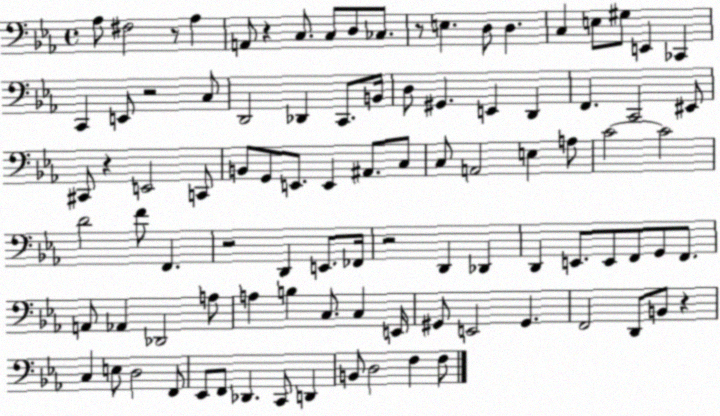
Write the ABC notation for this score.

X:1
T:
M:C
L:1/8
K:Eb clef=bass
A, ^F,4 z A,2 | =A,, z2 C,3/2 C, D, _C,3/2 | z =E,3 D, D,3 | C,2 =E, ^G, =E,,2 _C,,2 |
C,,2 =E,, z4 C, | D,,4 _D,,2 C,,3/2 =B,,/2 | D, ^G,,3 =E,,2 D,,2 | F,,3 C,,4 ^E,, |
^C,, z2 =E,,4 =C,, | =B,, G,, =E,,3/2 =E,,2 ^A,,3/2 C, | C, =A,,4 =E,2 =A, | C4- C4 |
D4 F F,,3 | z4 D,,2 =E,,3/2 _F,,/2 | z4 D,,2 _D,,2 | D,,2 =E,,3/2 =E,, F,, G,, F,,3/2 |
=A,, _A,,2 _D,,4 =A, | =A,2 =B,2 C,3/2 C,2 =E,,/2 | ^G,, =E,,4 ^G,,3 | F,,4 D,, =B,, z2 |
C,2 =E, D,4 F,, | E,, F,, _D,,3 C,, =D,,2 | =B,, D,4 F,2 F, |]